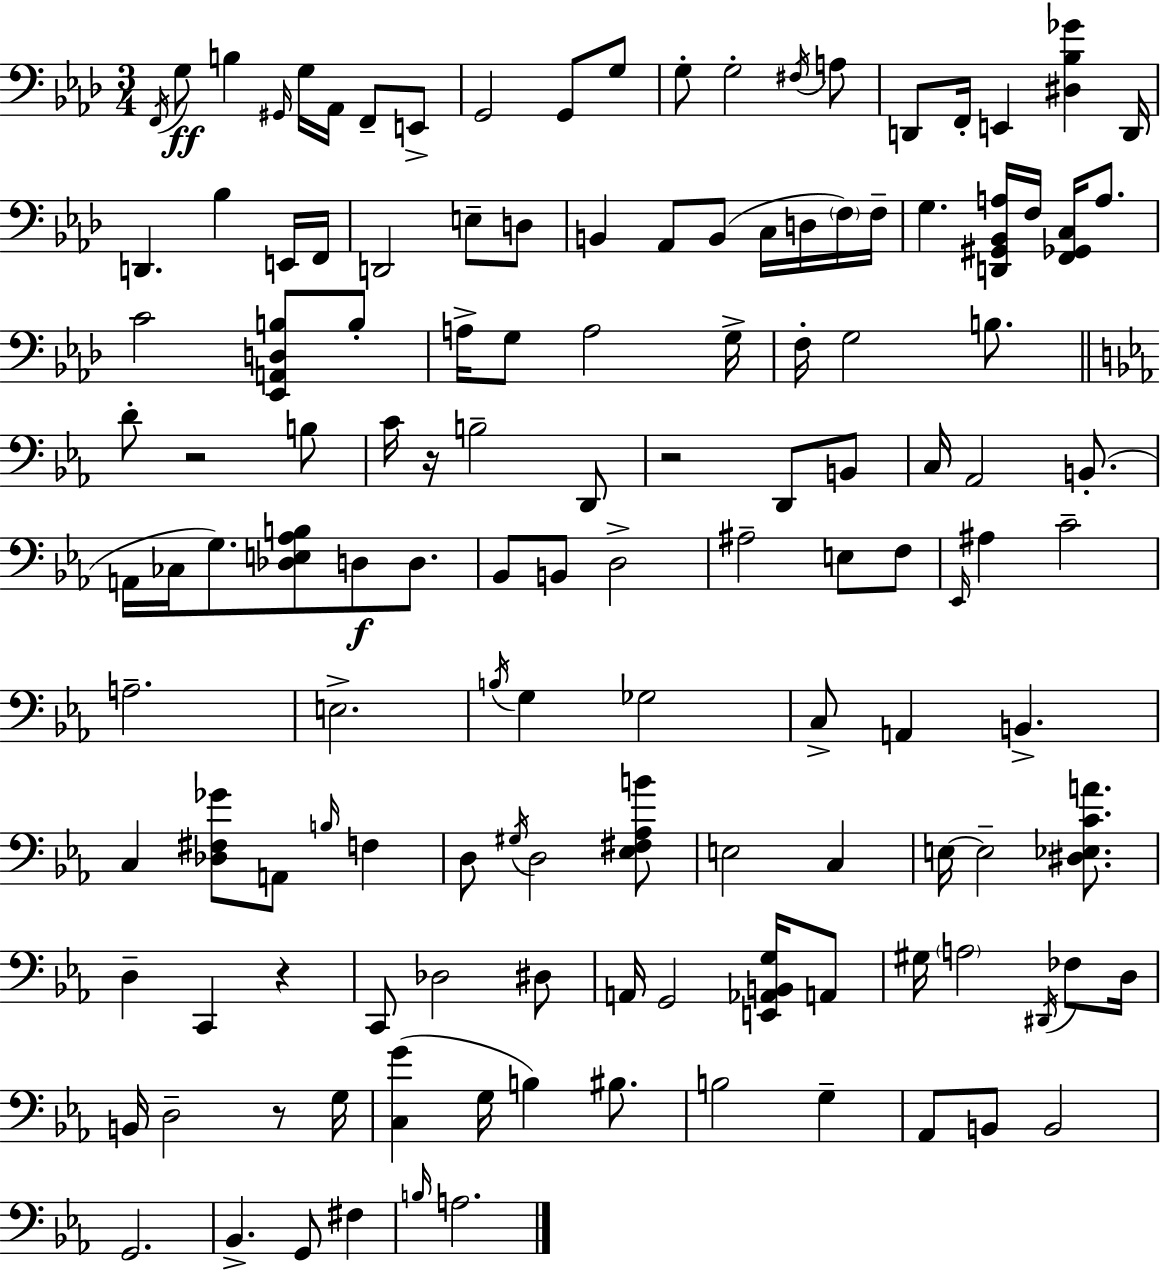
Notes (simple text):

{F2/s} G3/e B3/q {G#2/s} G3/s Ab2/s F2/e E2/e G2/h G2/e G3/e G3/e G3/h {F#3/s} A3/e D2/e F2/s E2/q [D#3,Bb3,Gb4]/q D2/s D2/q. Bb3/q E2/s F2/s D2/h E3/e D3/e B2/q Ab2/e B2/e C3/s D3/s F3/s F3/s G3/q. [D2,G#2,Bb2,A3]/s F3/s [F2,Gb2,C3]/s A3/e. C4/h [Eb2,A2,D3,B3]/e B3/e A3/s G3/e A3/h G3/s F3/s G3/h B3/e. D4/e R/h B3/e C4/s R/s B3/h D2/e R/h D2/e B2/e C3/s Ab2/h B2/e. A2/s Cb3/s G3/e. [Db3,E3,Ab3,B3]/e D3/e D3/e. Bb2/e B2/e D3/h A#3/h E3/e F3/e {Eb2/s} A#3/q C4/h A3/h. E3/h. {B3/s} G3/q Gb3/h C3/e A2/q B2/q. C3/q [Db3,F#3,Gb4]/e A2/e {B3/s} F3/q D3/e {G#3/s} D3/h [Eb3,F#3,Ab3,B4]/e E3/h C3/q E3/s E3/h [D#3,Eb3,C4,A4]/e. D3/q C2/q R/q C2/e Db3/h D#3/e A2/s G2/h [E2,Ab2,B2,G3]/s A2/e G#3/s A3/h {D#2/s} Fb3/e D3/s B2/s D3/h R/e G3/s [C3,G4]/q G3/s B3/q B#3/e. B3/h G3/q Ab2/e B2/e B2/h G2/h. Bb2/q. G2/e F#3/q {B3/s} A3/h.